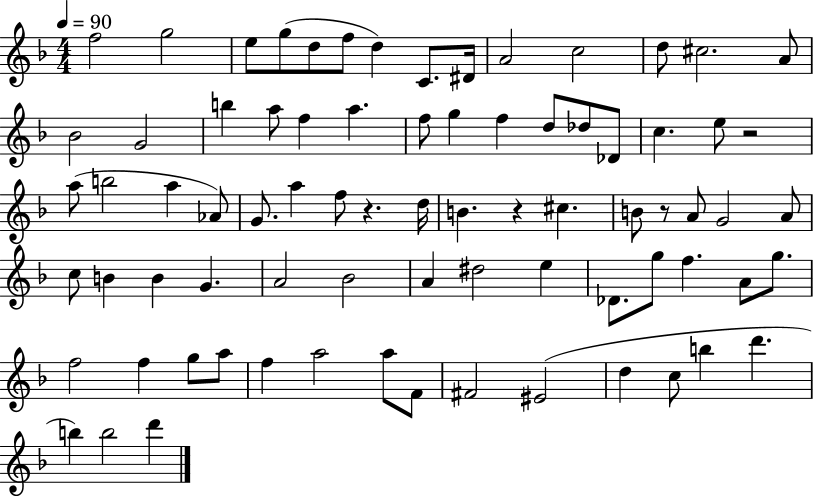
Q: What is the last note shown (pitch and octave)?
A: D6